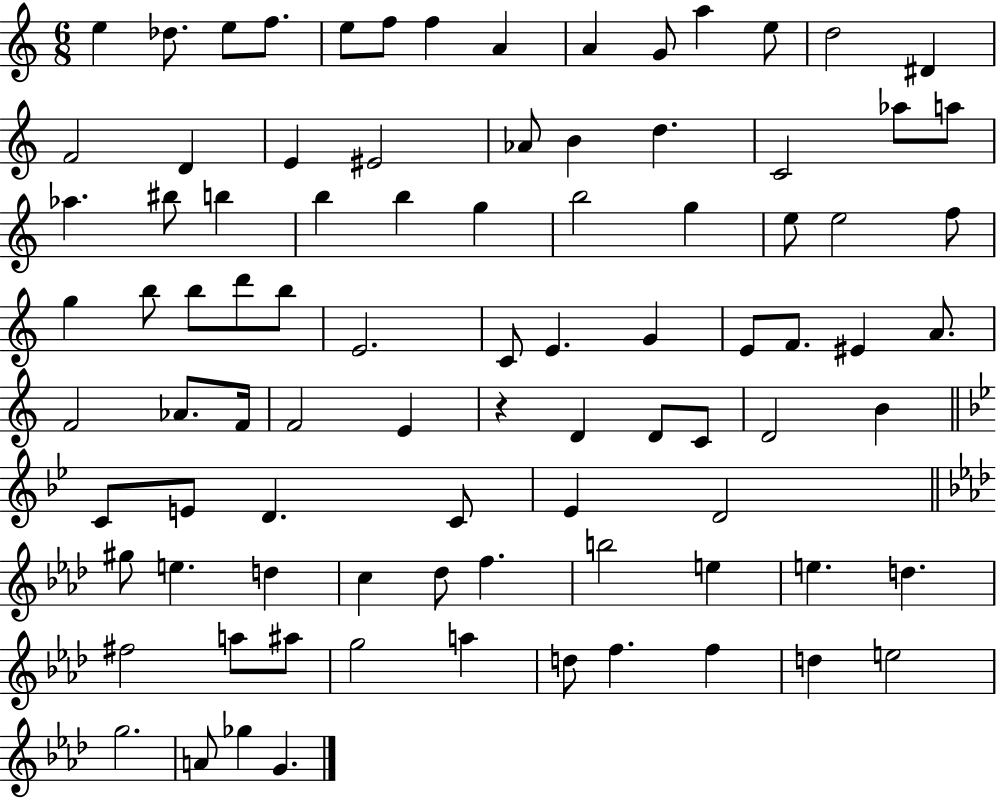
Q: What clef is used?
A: treble